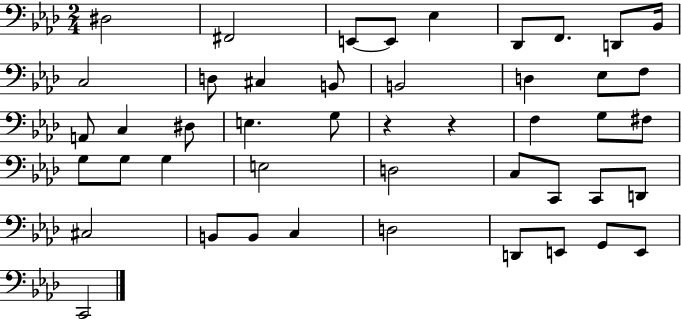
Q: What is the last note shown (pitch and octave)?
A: C2